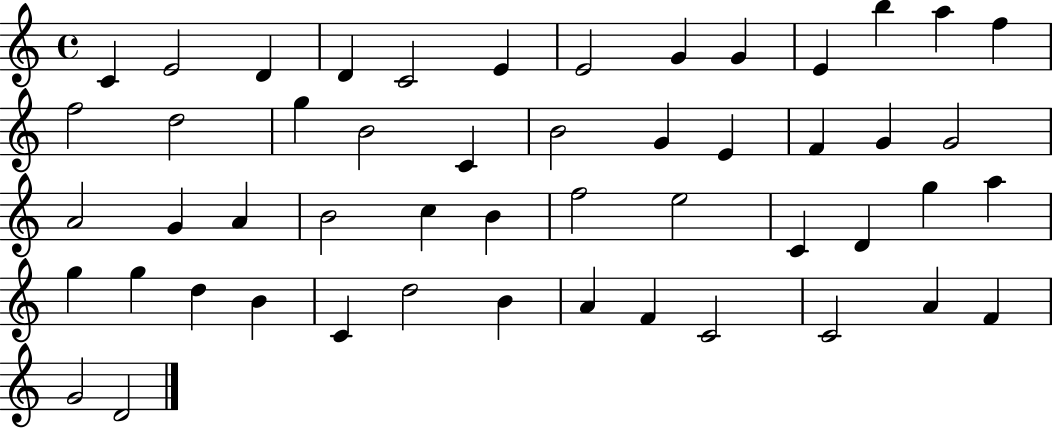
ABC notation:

X:1
T:
M:C
L:1/8
K:C
C2 E4 D2 | D2 C4 E2 | E4 G2 G2 | E2 b2 a2 f2 |
f4 d4 | g2 B4 C2 | B4 G2 E2 | F2 G2 G4 |
A4 G2 A2 | B4 c2 B2 | f4 e4 | C2 D2 g2 a2 |
g2 g2 d2 B2 | C2 d4 B2 | A2 F2 C4 | C4 A2 F2 |
G4 D4 |]